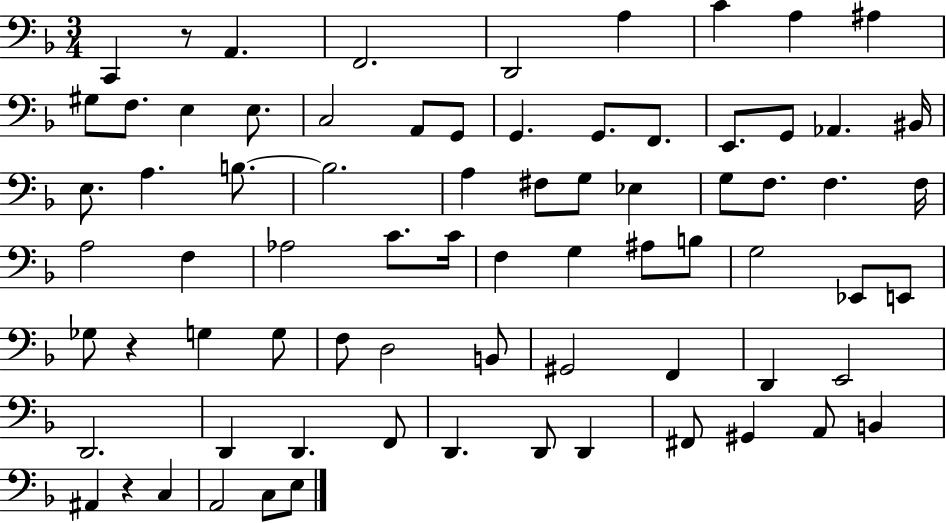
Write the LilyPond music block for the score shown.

{
  \clef bass
  \numericTimeSignature
  \time 3/4
  \key f \major
  c,4 r8 a,4. | f,2. | d,2 a4 | c'4 a4 ais4 | \break gis8 f8. e4 e8. | c2 a,8 g,8 | g,4. g,8. f,8. | e,8. g,8 aes,4. bis,16 | \break e8. a4. b8.~ | b2. | a4 fis8 g8 ees4 | g8 f8. f4. f16 | \break a2 f4 | aes2 c'8. c'16 | f4 g4 ais8 b8 | g2 ees,8 e,8 | \break ges8 r4 g4 g8 | f8 d2 b,8 | gis,2 f,4 | d,4 e,2 | \break d,2. | d,4 d,4. f,8 | d,4. d,8 d,4 | fis,8 gis,4 a,8 b,4 | \break ais,4 r4 c4 | a,2 c8 e8 | \bar "|."
}